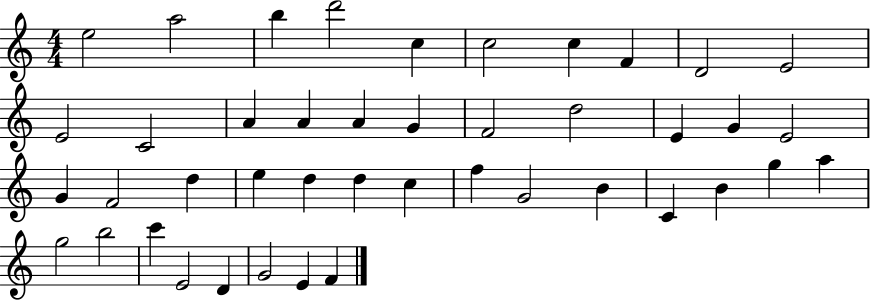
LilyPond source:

{
  \clef treble
  \numericTimeSignature
  \time 4/4
  \key c \major
  e''2 a''2 | b''4 d'''2 c''4 | c''2 c''4 f'4 | d'2 e'2 | \break e'2 c'2 | a'4 a'4 a'4 g'4 | f'2 d''2 | e'4 g'4 e'2 | \break g'4 f'2 d''4 | e''4 d''4 d''4 c''4 | f''4 g'2 b'4 | c'4 b'4 g''4 a''4 | \break g''2 b''2 | c'''4 e'2 d'4 | g'2 e'4 f'4 | \bar "|."
}